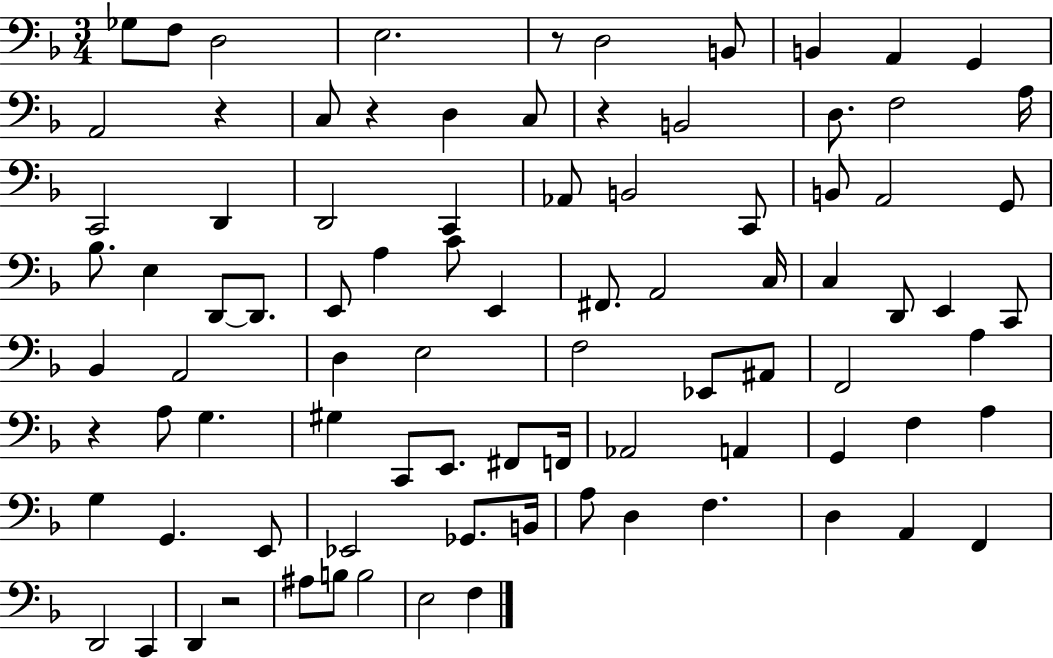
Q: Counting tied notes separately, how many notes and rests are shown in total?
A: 89